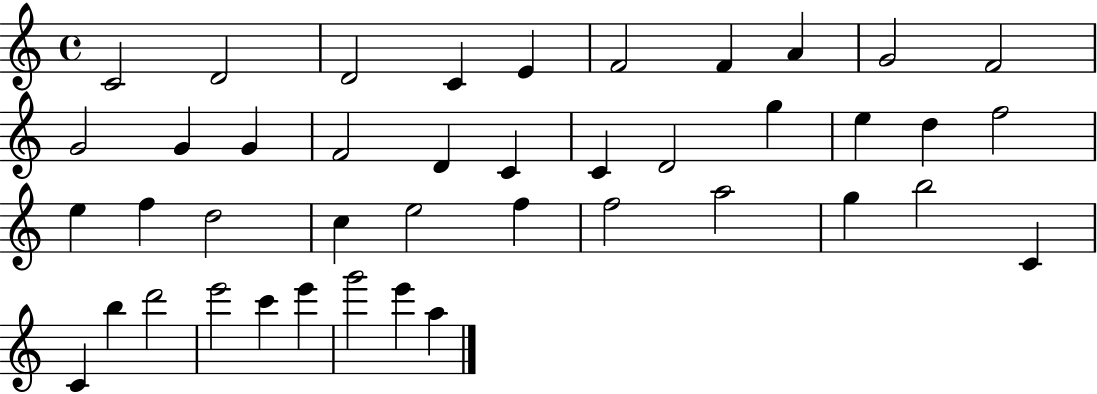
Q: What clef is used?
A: treble